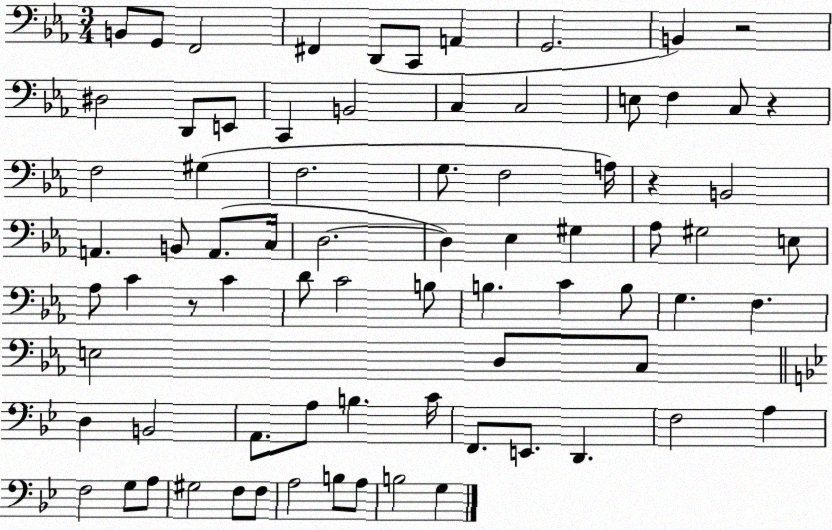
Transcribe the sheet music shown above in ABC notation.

X:1
T:
M:3/4
L:1/8
K:Eb clef=bass
=B,, G,, F,,4 | ^F,,2 (D,, C,, =A,,2 | G,,6 | =B,,2) z4 |
^D,4 =D,, =E,, | C,,2 =B,,4 | C,2 C,4 | =E, F,2 C, z2 |
F,4 (^G,2 | F,6 | G,3/2 F,4 =A,/2) | z2 =B,,4 |
=A,,3 =B,, (=A,,3/2 C,/2 | D,6- | D,2) E,2 ^G,2 | A, ^G,4 =E, |
A, C2 z C2 | D C4 =B, | =B,3 C2 =B, | G,3 F,3 |
=E,4 D, C, ||
K:Bb clef=bass
D,2 =B,,4 | A,,3/2 A, =B,3 C/2 | F,,3/2 =E,,3/2 D,,3 | F,4 A,2 |
F,4 G, A, | ^G,4 F, F, | A,4 =B, A, | =B,4 G,2 |]